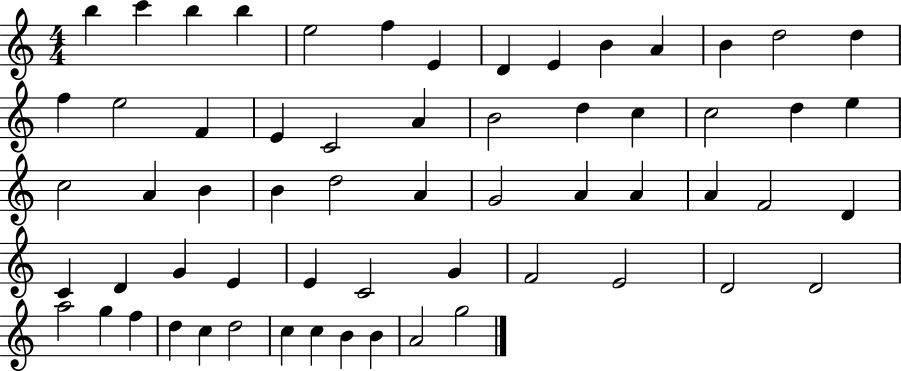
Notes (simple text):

B5/q C6/q B5/q B5/q E5/h F5/q E4/q D4/q E4/q B4/q A4/q B4/q D5/h D5/q F5/q E5/h F4/q E4/q C4/h A4/q B4/h D5/q C5/q C5/h D5/q E5/q C5/h A4/q B4/q B4/q D5/h A4/q G4/h A4/q A4/q A4/q F4/h D4/q C4/q D4/q G4/q E4/q E4/q C4/h G4/q F4/h E4/h D4/h D4/h A5/h G5/q F5/q D5/q C5/q D5/h C5/q C5/q B4/q B4/q A4/h G5/h